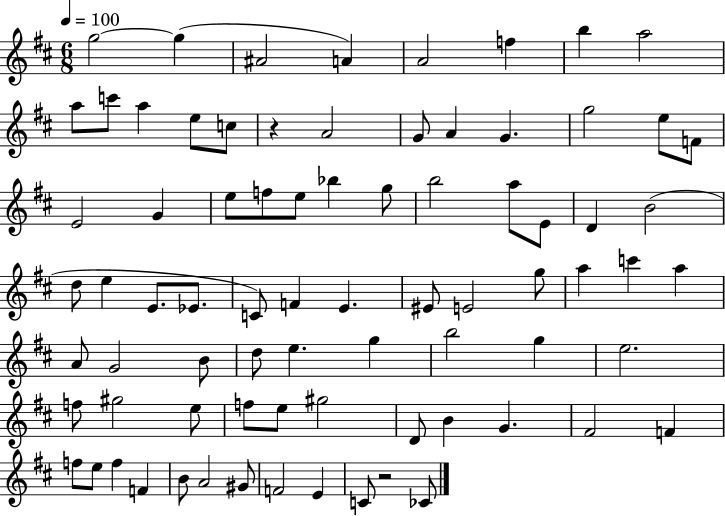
X:1
T:
M:6/8
L:1/8
Q:1/4=100
K:D
g4- (g2 | ^A4 =A2) | A4 =f2 | b2 a4 |
a =c' a2 e =c | z2 A4 | G A2 G3 | g4 e =F |
E4 G2 | e =f e _b2 g | b4 a E | D2 (B4 |
d e2 E3/2 _E3/2 | =C) =F2 E3 | ^E =E4 g | a2 =c'2 a2 |
A G4 B | d e3 g2 | b4 g2 | e6 |
=f ^g4 e | =f e ^g4 | D B2 G3 | F4 =F2 |
=f e =f2 =F2 | B A4 ^G | =F4 E2 | =C z4 _C |]